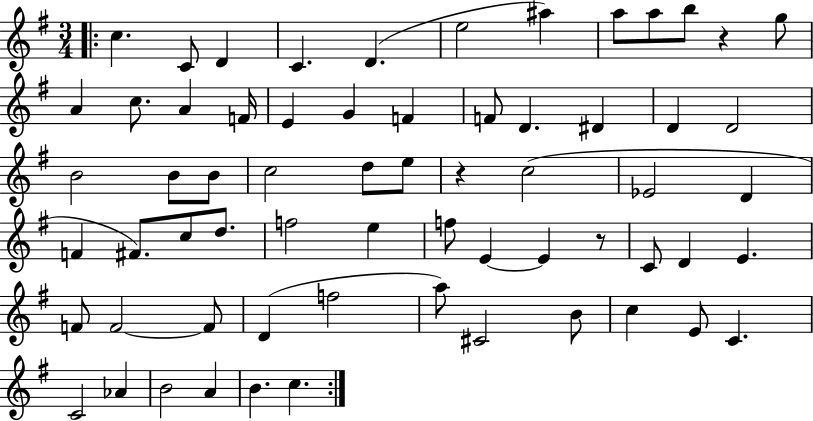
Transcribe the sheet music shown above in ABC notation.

X:1
T:
M:3/4
L:1/8
K:G
|: c3 C D2 | C3 (D3 | e4 ^a2) | a a b z2 g |
A2 c3/2 A2 =F/2 | E2 G2 =F2 | =F D3 ^D2 | D2 D4 |
B4 B B | c4 d e | z2 (c4 | _E4 D2 |
=F2 ^F3/2) c d3/2 | =f4 e2 | =f E2- E2 z | C D2 E3 |
=F =F4- =F | (D2 =f4 | a) ^C4 B | c2 E C3 |
C4 _A2 | B4 A2 | B3 c3 :|